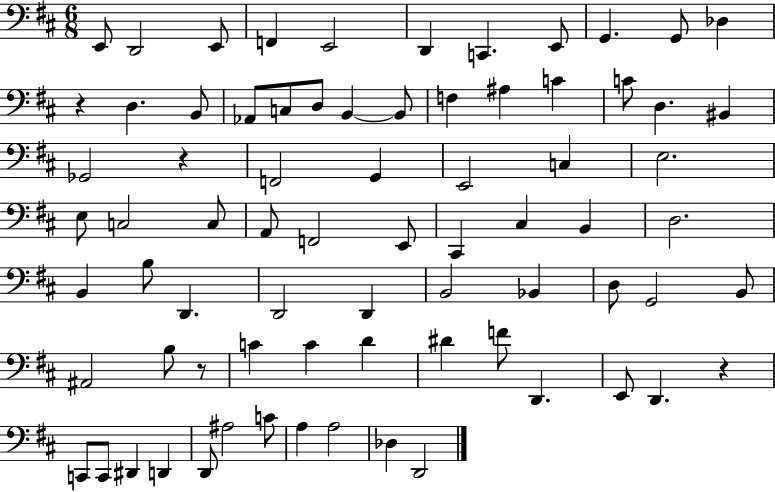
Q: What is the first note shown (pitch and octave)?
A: E2